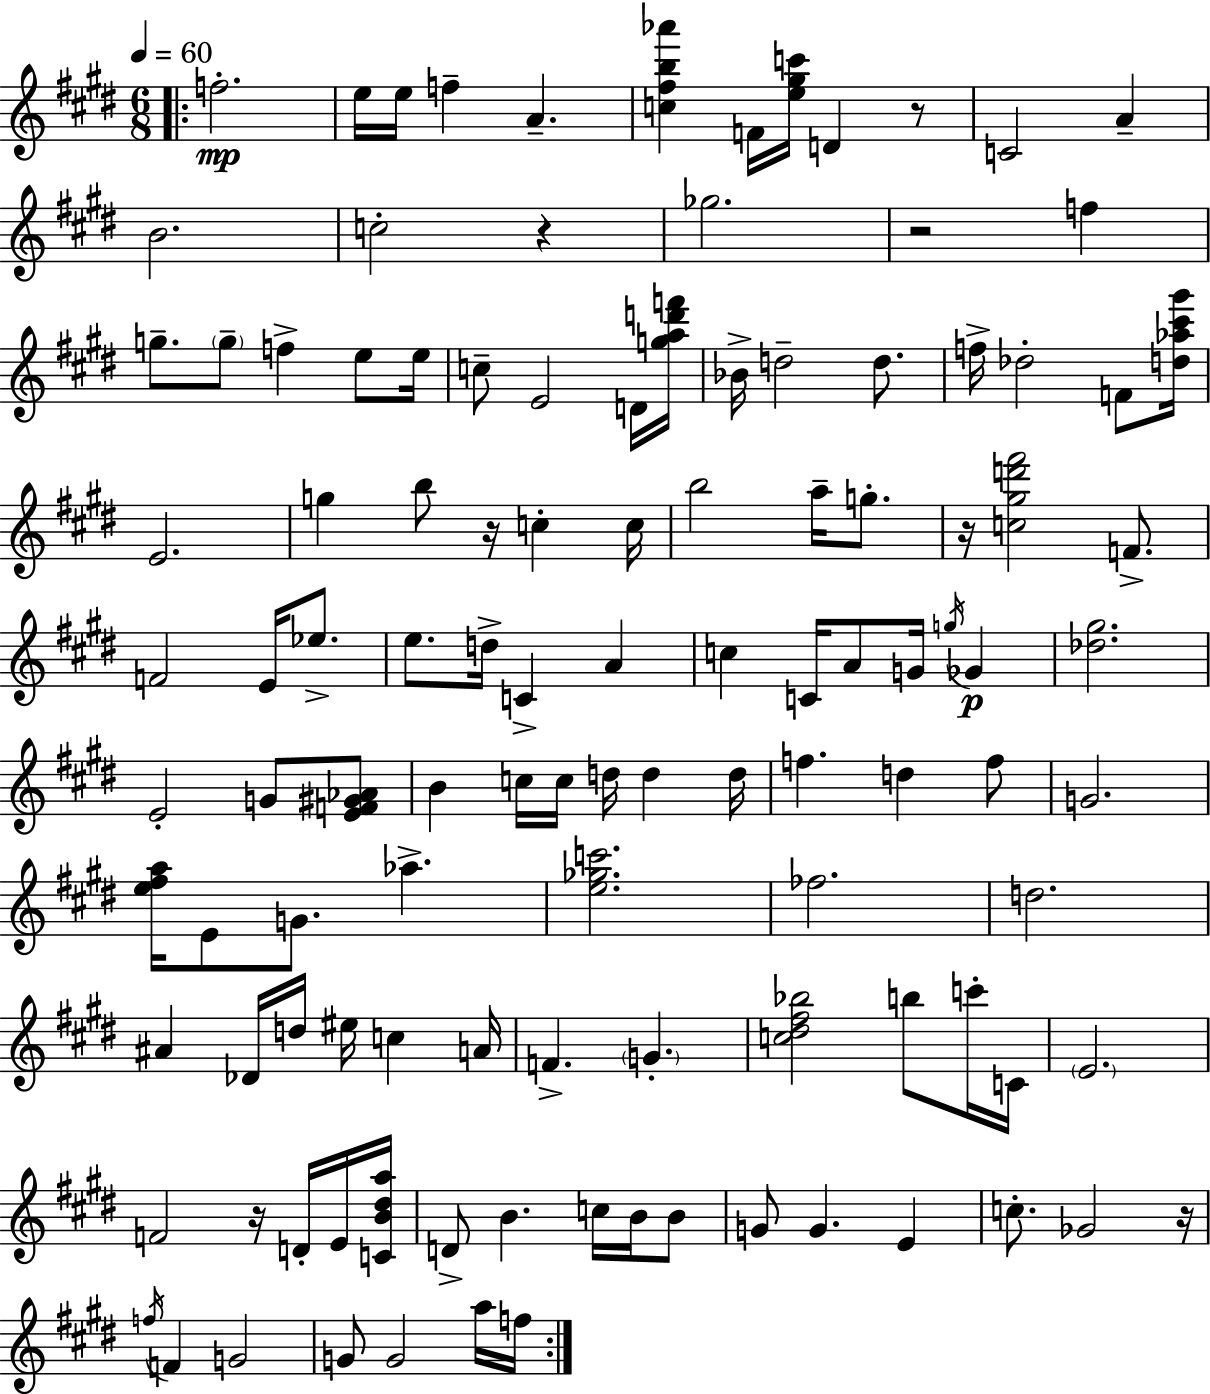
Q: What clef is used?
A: treble